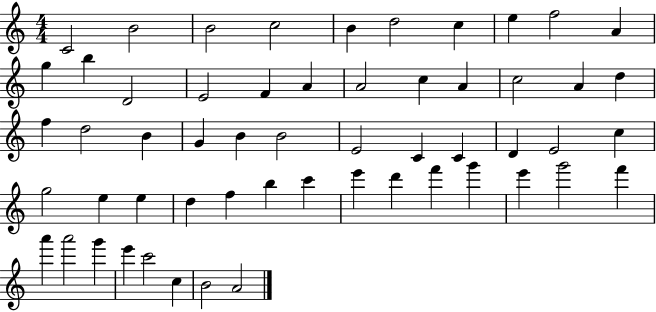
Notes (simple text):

C4/h B4/h B4/h C5/h B4/q D5/h C5/q E5/q F5/h A4/q G5/q B5/q D4/h E4/h F4/q A4/q A4/h C5/q A4/q C5/h A4/q D5/q F5/q D5/h B4/q G4/q B4/q B4/h E4/h C4/q C4/q D4/q E4/h C5/q G5/h E5/q E5/q D5/q F5/q B5/q C6/q E6/q D6/q F6/q G6/q E6/q G6/h F6/q A6/q A6/h G6/q E6/q C6/h C5/q B4/h A4/h